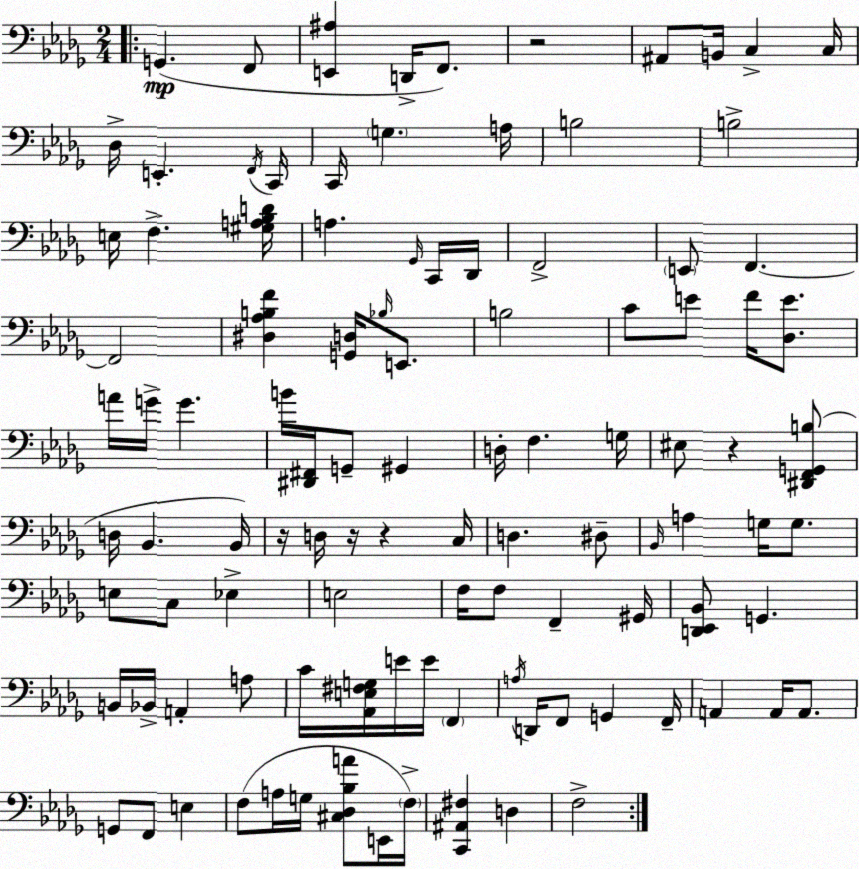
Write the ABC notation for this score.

X:1
T:
M:2/4
L:1/8
K:Bbm clef=bass
|: (!mp!=G,,3 F,, | [=E,,^A,]2 !accent!=D,,/2 F,,3/2) | z4 | ^A,, =B,,/2 !accent!C,2 C,/2 |
!accent!D,/2 .=E,,3 {/F,,/2} C,,/2 | C,,/2 =G,3 =A,/2 | =B,4 | !accent!=B,4 |
=E,/2 !accent!F,3 [^G,=A,B,=D]/2 | =A,3 {G,,/2} C,,/2 D,,/2 | !accent!F,,4 | =E,, F,,3- |
F,,4 | [^D,A,=B,F]2 [=G,,=D,]/2 {_B,/2} =E,,3/2 | =B,4 | C =E F/2 [D,=E]3/2 |
=A/2 !accent!=G/2 =G3 | =B/2 [^D,,^F,,]/2 !tenuto!=G,, ^G,,2 | .=D,/2 F,3 =G,/2 | ^E, z2 ([^D,,F,,=G,,=B,] |
=D,/2 B,,3 B,,/2) | z/2 =D,/2 z/2 z2 C,/2 | =D,3 !tenuto!^D, | {B,,/2} =A,2 =G,/2 =G,3/2 |
=E, C, !accent!_E,2 | =E,4 | F,/2 F, !tenuto!F,,2 ^G,,/2 | [=D,,E,,B,,] =G,,3 |
=B,,/2 !accent!_B,,/2 .=A,,2 =A, | C/2 [A,,=E,^F,=G,]/2 =E/2 =E/2 =F,,2 | {/=A,/2} =D,,/2 F,, =G,,2 !tenuto!F,,/2 | =A,,2 =A,,/2 =A,,3/2 |
=G,, F,, =E,2 | (F, =A,/2 =G,/2 [^C,D,B,=A] =E,,/2 !accent!F,/2) | [C,,^A,,^F,]2 =D,2 | !accent!F,4 :|